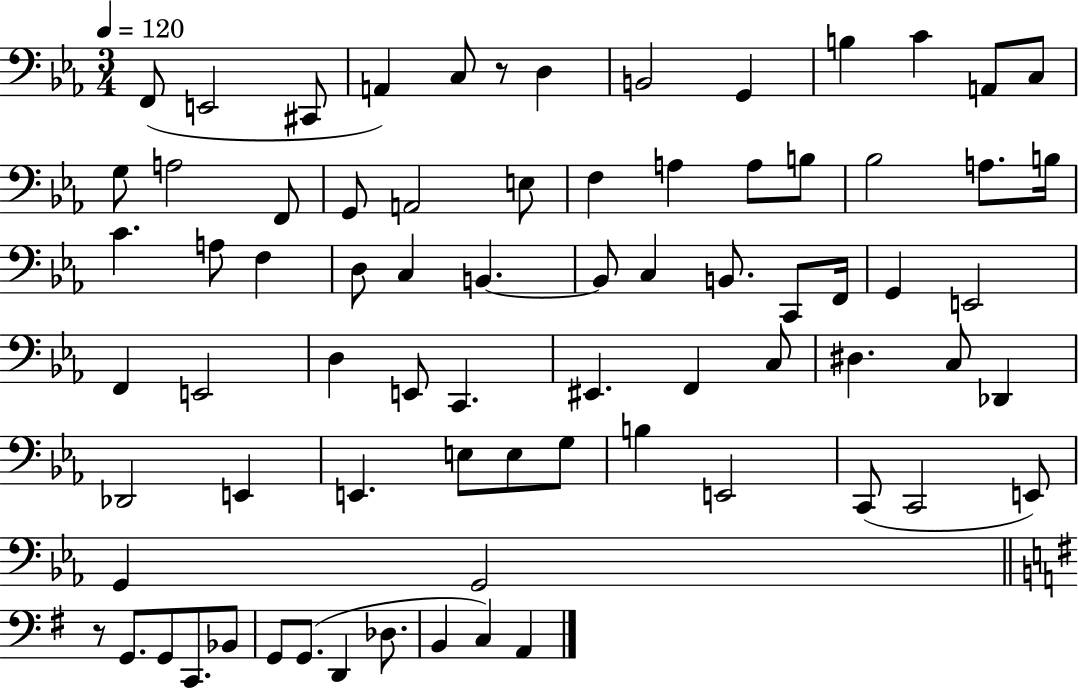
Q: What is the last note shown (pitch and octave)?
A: A2